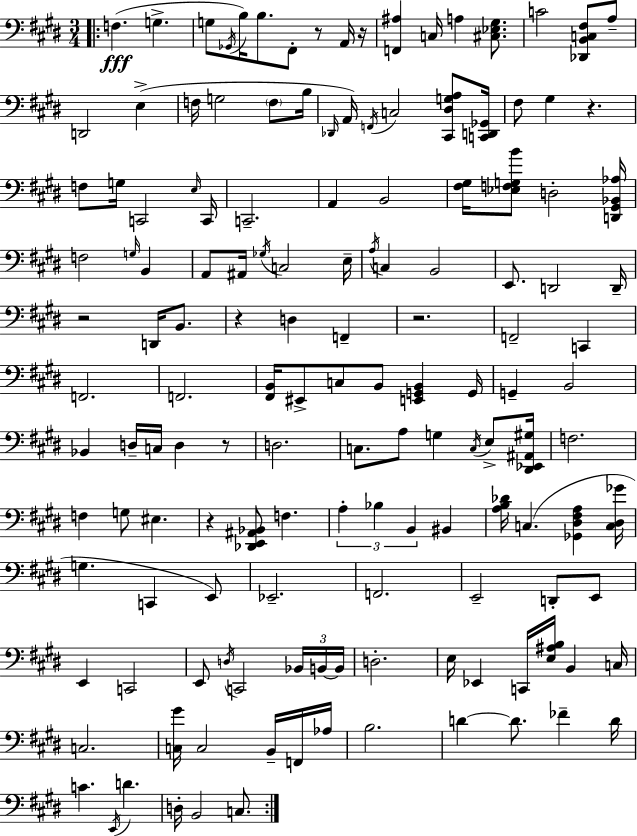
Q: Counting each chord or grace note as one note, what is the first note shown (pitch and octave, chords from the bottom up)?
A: F3